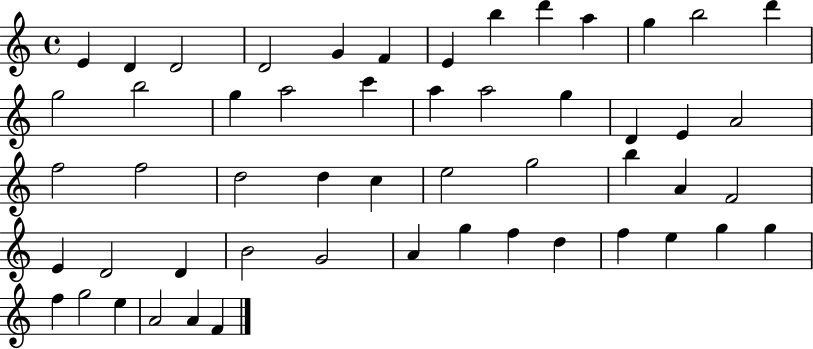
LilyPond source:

{
  \clef treble
  \time 4/4
  \defaultTimeSignature
  \key c \major
  e'4 d'4 d'2 | d'2 g'4 f'4 | e'4 b''4 d'''4 a''4 | g''4 b''2 d'''4 | \break g''2 b''2 | g''4 a''2 c'''4 | a''4 a''2 g''4 | d'4 e'4 a'2 | \break f''2 f''2 | d''2 d''4 c''4 | e''2 g''2 | b''4 a'4 f'2 | \break e'4 d'2 d'4 | b'2 g'2 | a'4 g''4 f''4 d''4 | f''4 e''4 g''4 g''4 | \break f''4 g''2 e''4 | a'2 a'4 f'4 | \bar "|."
}